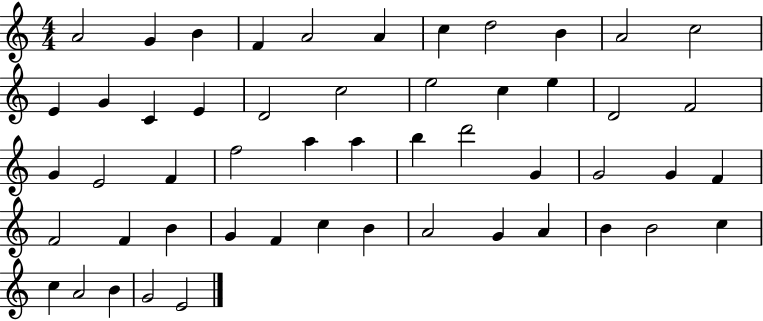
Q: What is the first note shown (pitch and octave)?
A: A4